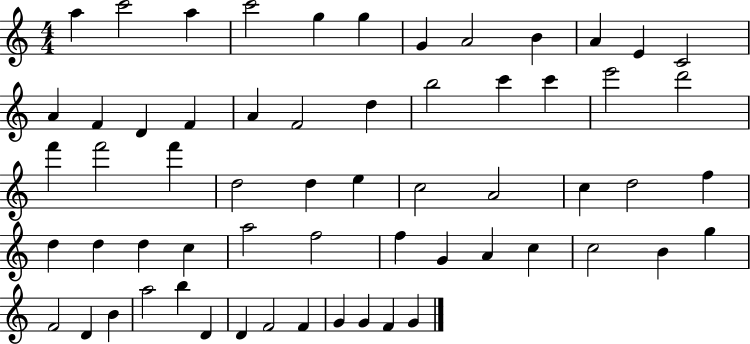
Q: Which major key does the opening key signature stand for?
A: C major